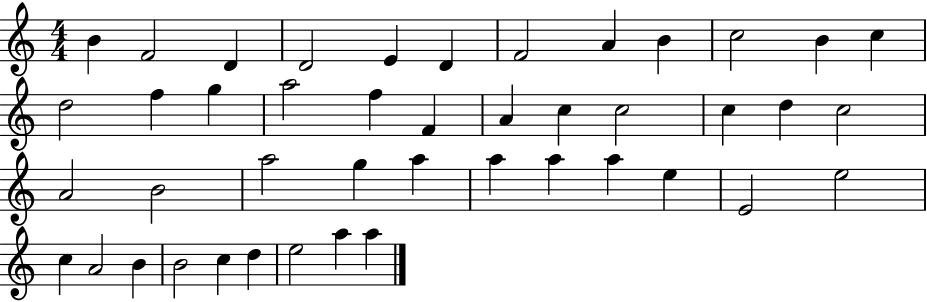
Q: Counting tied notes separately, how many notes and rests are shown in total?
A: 44